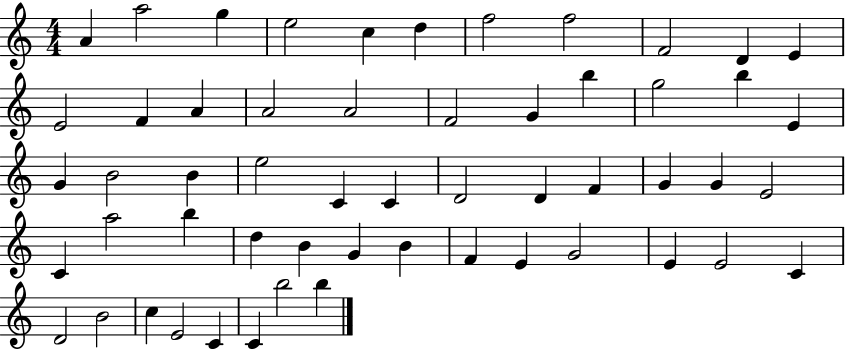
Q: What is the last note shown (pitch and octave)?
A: B5